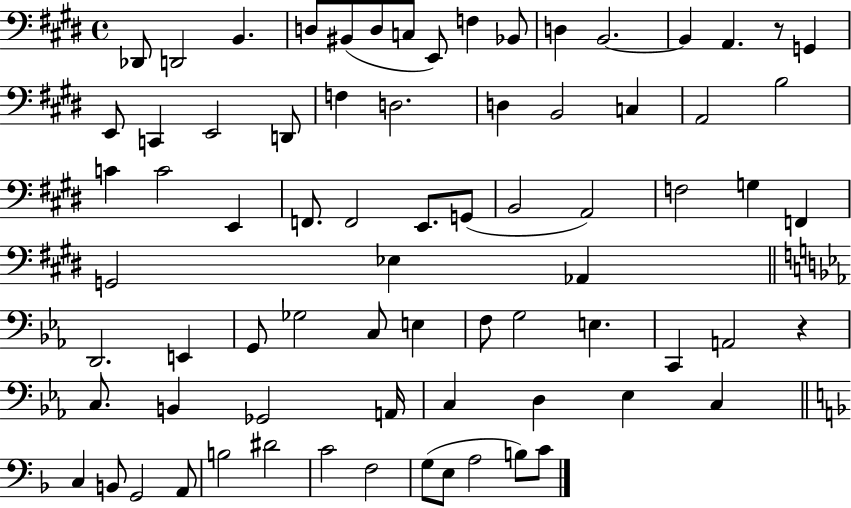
X:1
T:
M:C
L:1/8
K:E clef=bass
_D,, =D,,4 B,,3 | =D, (^B,, =D, =C, E,,) =F,2 _B,, | =D,2 B,,6- | B,,2 A,,3 z =G,,2 |
E,, =C,,2 E,,4 =D,, | =F,2 =D,6 | =D,2 B,,4 =C,2 | A,,4 B,4 |
=C2 =C4 E,,2 | =F,,3/2 =F,,4 E,,3/2 (=G,, | B,,4 A,,4) | =F,4 =G,2 =F,,2 |
=G,,4 _E,2 _A,,2 ||
K:Eb clef=bass
D,,6 =E,,2 | G,, _G,4 C, =E,2 | F, G,4 =E,3 | C,,2 =A,,4 z2 |
C,3/2 =B,,2 _G,,4 =A,,/2 | C,2 D,2 E,2 C,2 ||
K:F clef=bass
C,2 =B,, G,,4 A,, | =B,4 ^D4 | C4 F,4 | (G, E, A,4 =B,) C |]